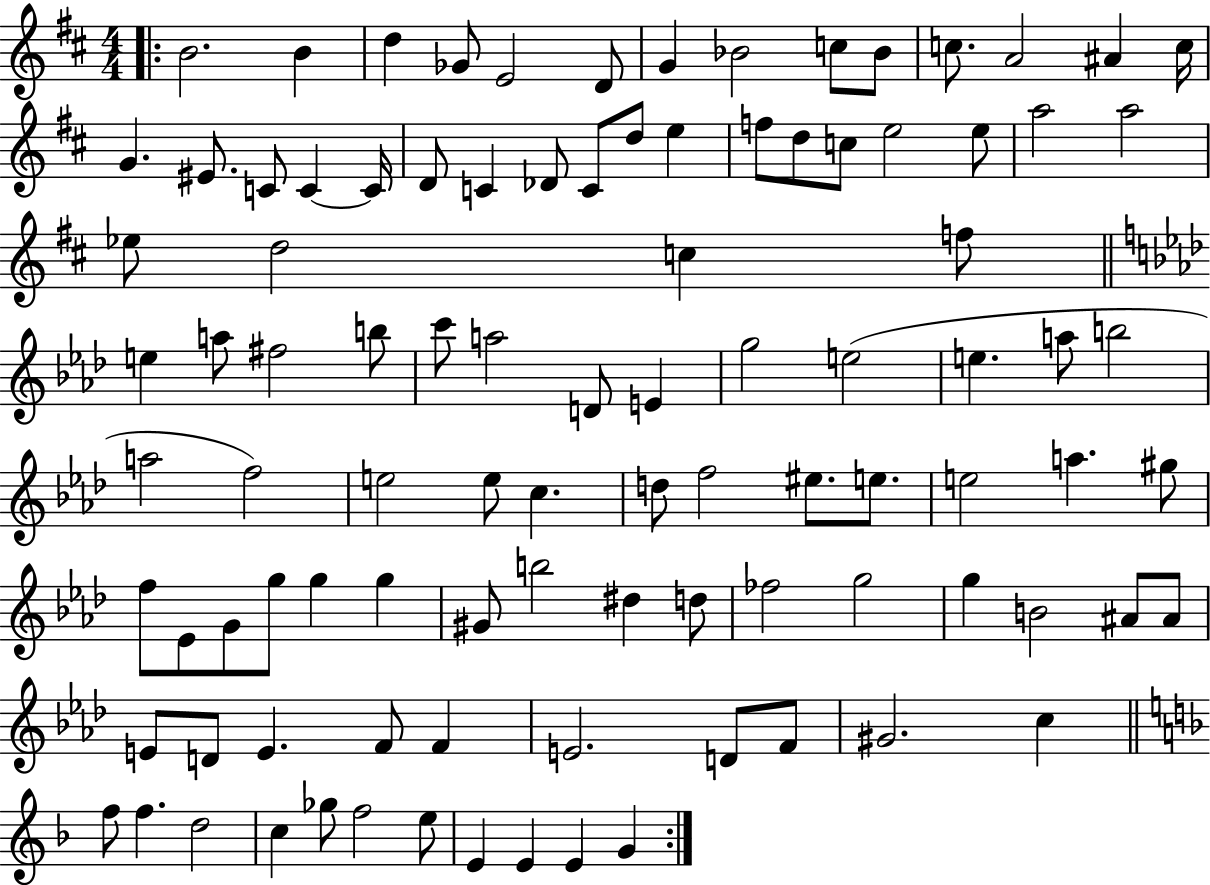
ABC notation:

X:1
T:
M:4/4
L:1/8
K:D
|: B6 B2 | d2 _G E4 D | G2 _B4 =c _B | =c3/2 A4 ^A2 =c/2 |
G3 ^E3/2 =C =C2- =C/2 | D =C2 _D =C =d e2 | =f d =c e4 e | a4 a4 |
_e d4 =c2 =f ||
K:Ab
=e2 =a ^f4 =b | c' =a4 =D =E2 | g4 (=e4 | =e3 =a =b4 |
=a4 f4) | =e4 =e c3 | =d f4 ^e3/2 =e3/2 | =e4 =a3 ^g |
f E G g g2 g2 | ^G =b4 ^d2 =d | _f4 g4 | g2 =B4 ^A ^A |
=E =D =E3 F F2 | =E6 =D F | ^G6 c2 ||
K:Dm
f f3 d4 | c2 _g f4 e | E2 E2 E2 G2 :|